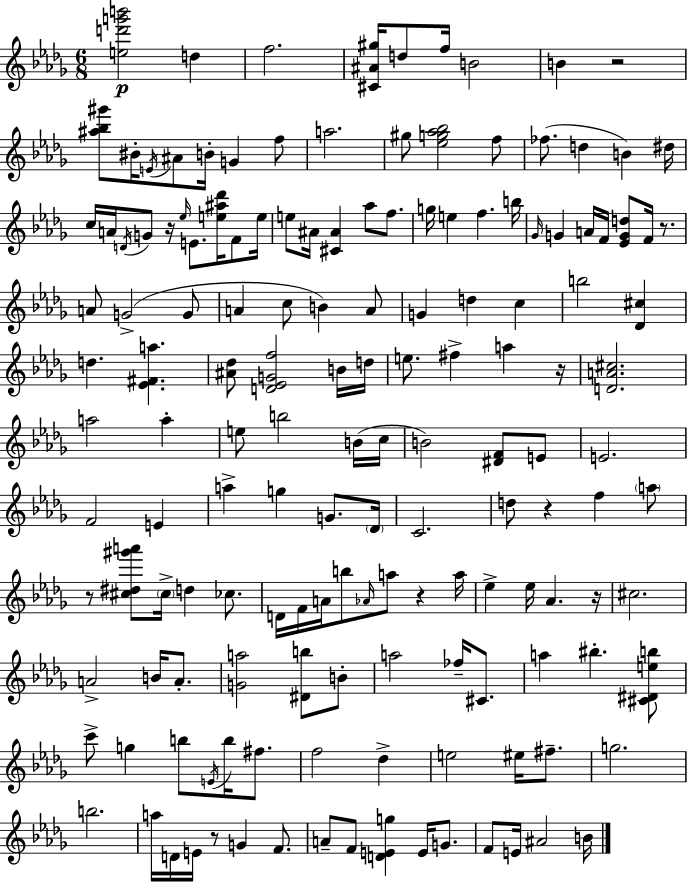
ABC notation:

X:1
T:
M:6/8
L:1/8
K:Bbm
!p![=e=d'=g'=b']4 =d2 | f6 | [^C^A^g]/2 =d f/2 =B4 | =B2 z4 |
[^ab^g'] .^B/2 {/=E/2} ^A .=B/2 =G2 f | =a6 | ^g [e=gab]4 f | (_f3/2 =d2 =B2) ^d/2 |
c/2 =A/2 {/=D/2} =G z/2 {e/2} =E3/2 [=e^a_d']/2 F =e/2 | =e ^A/2 [^C^A]2 _a f3/2 | =g/2 =e2 f3 =b/2 | {G/2} =G2 =A/2 F/2 [E=G=d] F/2 z3/2 |
=A (!accent!=G4 =G | =A2 c =B2) =A | =G2 =d2 c2 | =b4 [D^c]2 |
=d3 [E^F=a]3 | [^Ad] [=DE=Gf]4 =B/2 =d/2 | =e3/2 !accent!^f2 =a2 z/2 | [=D=A^c]6 |
=a4 .=a2 | =e =b4 (=B/2 c/2 | =B4) [^DF] =E | =E6 |
F4 =E2 | !accent!=a2 =g2 =G3/2 D/2 | C6 | =d z2 f2 =a |
z [^c^d^g'=a'] !accent!^c/2 =d2 _c3/2 | =D/2 F/2 =A/2 =b {_A/2} =a z2 =a/2 | !accent!e2 e/2 A3 z/2 | ^c6 |
!accent!=A4 =B/2 .=A3/2 | [=G=a]4 [^D=b] .=B | =a4 !tenuto!_f/2 ^C3/2 | =a2 .^b3 [^C^D=e=b] |
!accent!c' =g2 =b {/=E/2} =b/2 ^f3/2 | f4 !accent!d2 | =e4 ^e/2 !tenuto!^f3/2 | =g6 |
=b6 | =a/2 =D/2 =E/2 z =G2 F3/2 | !tenuto!=A F [=D=E=g]2 =E/2 =G3/2 | F =E/2 ^A4 =B/2 |]